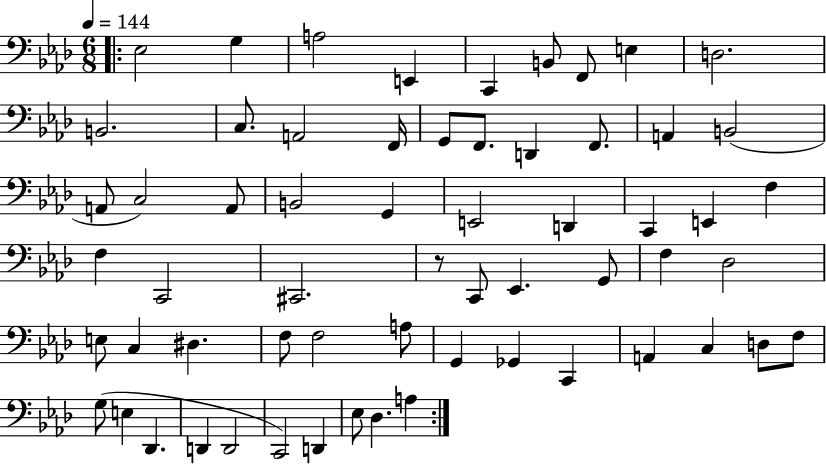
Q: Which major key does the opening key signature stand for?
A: Ab major